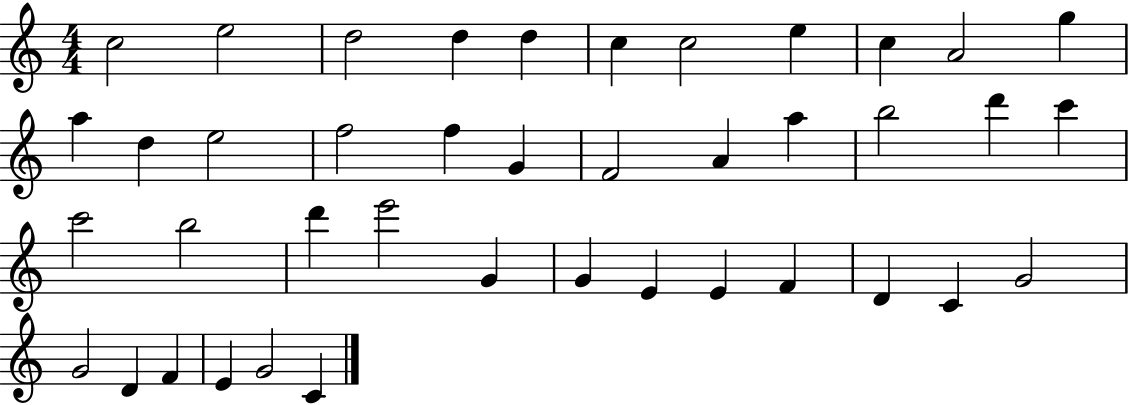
{
  \clef treble
  \numericTimeSignature
  \time 4/4
  \key c \major
  c''2 e''2 | d''2 d''4 d''4 | c''4 c''2 e''4 | c''4 a'2 g''4 | \break a''4 d''4 e''2 | f''2 f''4 g'4 | f'2 a'4 a''4 | b''2 d'''4 c'''4 | \break c'''2 b''2 | d'''4 e'''2 g'4 | g'4 e'4 e'4 f'4 | d'4 c'4 g'2 | \break g'2 d'4 f'4 | e'4 g'2 c'4 | \bar "|."
}